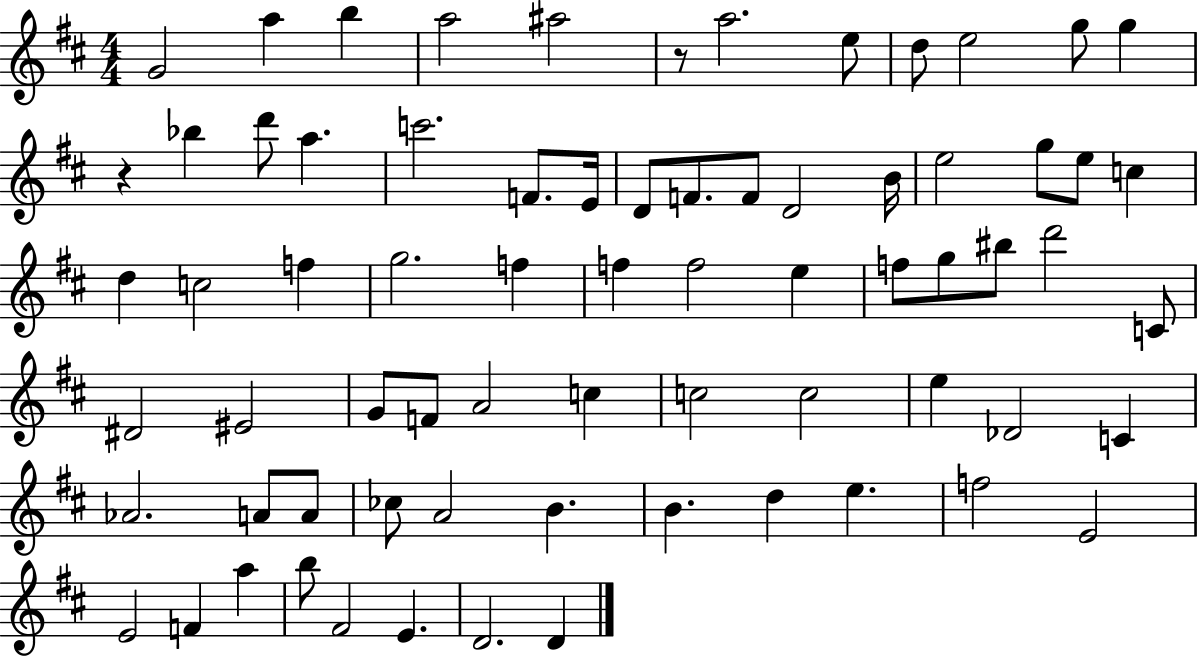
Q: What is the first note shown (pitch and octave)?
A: G4